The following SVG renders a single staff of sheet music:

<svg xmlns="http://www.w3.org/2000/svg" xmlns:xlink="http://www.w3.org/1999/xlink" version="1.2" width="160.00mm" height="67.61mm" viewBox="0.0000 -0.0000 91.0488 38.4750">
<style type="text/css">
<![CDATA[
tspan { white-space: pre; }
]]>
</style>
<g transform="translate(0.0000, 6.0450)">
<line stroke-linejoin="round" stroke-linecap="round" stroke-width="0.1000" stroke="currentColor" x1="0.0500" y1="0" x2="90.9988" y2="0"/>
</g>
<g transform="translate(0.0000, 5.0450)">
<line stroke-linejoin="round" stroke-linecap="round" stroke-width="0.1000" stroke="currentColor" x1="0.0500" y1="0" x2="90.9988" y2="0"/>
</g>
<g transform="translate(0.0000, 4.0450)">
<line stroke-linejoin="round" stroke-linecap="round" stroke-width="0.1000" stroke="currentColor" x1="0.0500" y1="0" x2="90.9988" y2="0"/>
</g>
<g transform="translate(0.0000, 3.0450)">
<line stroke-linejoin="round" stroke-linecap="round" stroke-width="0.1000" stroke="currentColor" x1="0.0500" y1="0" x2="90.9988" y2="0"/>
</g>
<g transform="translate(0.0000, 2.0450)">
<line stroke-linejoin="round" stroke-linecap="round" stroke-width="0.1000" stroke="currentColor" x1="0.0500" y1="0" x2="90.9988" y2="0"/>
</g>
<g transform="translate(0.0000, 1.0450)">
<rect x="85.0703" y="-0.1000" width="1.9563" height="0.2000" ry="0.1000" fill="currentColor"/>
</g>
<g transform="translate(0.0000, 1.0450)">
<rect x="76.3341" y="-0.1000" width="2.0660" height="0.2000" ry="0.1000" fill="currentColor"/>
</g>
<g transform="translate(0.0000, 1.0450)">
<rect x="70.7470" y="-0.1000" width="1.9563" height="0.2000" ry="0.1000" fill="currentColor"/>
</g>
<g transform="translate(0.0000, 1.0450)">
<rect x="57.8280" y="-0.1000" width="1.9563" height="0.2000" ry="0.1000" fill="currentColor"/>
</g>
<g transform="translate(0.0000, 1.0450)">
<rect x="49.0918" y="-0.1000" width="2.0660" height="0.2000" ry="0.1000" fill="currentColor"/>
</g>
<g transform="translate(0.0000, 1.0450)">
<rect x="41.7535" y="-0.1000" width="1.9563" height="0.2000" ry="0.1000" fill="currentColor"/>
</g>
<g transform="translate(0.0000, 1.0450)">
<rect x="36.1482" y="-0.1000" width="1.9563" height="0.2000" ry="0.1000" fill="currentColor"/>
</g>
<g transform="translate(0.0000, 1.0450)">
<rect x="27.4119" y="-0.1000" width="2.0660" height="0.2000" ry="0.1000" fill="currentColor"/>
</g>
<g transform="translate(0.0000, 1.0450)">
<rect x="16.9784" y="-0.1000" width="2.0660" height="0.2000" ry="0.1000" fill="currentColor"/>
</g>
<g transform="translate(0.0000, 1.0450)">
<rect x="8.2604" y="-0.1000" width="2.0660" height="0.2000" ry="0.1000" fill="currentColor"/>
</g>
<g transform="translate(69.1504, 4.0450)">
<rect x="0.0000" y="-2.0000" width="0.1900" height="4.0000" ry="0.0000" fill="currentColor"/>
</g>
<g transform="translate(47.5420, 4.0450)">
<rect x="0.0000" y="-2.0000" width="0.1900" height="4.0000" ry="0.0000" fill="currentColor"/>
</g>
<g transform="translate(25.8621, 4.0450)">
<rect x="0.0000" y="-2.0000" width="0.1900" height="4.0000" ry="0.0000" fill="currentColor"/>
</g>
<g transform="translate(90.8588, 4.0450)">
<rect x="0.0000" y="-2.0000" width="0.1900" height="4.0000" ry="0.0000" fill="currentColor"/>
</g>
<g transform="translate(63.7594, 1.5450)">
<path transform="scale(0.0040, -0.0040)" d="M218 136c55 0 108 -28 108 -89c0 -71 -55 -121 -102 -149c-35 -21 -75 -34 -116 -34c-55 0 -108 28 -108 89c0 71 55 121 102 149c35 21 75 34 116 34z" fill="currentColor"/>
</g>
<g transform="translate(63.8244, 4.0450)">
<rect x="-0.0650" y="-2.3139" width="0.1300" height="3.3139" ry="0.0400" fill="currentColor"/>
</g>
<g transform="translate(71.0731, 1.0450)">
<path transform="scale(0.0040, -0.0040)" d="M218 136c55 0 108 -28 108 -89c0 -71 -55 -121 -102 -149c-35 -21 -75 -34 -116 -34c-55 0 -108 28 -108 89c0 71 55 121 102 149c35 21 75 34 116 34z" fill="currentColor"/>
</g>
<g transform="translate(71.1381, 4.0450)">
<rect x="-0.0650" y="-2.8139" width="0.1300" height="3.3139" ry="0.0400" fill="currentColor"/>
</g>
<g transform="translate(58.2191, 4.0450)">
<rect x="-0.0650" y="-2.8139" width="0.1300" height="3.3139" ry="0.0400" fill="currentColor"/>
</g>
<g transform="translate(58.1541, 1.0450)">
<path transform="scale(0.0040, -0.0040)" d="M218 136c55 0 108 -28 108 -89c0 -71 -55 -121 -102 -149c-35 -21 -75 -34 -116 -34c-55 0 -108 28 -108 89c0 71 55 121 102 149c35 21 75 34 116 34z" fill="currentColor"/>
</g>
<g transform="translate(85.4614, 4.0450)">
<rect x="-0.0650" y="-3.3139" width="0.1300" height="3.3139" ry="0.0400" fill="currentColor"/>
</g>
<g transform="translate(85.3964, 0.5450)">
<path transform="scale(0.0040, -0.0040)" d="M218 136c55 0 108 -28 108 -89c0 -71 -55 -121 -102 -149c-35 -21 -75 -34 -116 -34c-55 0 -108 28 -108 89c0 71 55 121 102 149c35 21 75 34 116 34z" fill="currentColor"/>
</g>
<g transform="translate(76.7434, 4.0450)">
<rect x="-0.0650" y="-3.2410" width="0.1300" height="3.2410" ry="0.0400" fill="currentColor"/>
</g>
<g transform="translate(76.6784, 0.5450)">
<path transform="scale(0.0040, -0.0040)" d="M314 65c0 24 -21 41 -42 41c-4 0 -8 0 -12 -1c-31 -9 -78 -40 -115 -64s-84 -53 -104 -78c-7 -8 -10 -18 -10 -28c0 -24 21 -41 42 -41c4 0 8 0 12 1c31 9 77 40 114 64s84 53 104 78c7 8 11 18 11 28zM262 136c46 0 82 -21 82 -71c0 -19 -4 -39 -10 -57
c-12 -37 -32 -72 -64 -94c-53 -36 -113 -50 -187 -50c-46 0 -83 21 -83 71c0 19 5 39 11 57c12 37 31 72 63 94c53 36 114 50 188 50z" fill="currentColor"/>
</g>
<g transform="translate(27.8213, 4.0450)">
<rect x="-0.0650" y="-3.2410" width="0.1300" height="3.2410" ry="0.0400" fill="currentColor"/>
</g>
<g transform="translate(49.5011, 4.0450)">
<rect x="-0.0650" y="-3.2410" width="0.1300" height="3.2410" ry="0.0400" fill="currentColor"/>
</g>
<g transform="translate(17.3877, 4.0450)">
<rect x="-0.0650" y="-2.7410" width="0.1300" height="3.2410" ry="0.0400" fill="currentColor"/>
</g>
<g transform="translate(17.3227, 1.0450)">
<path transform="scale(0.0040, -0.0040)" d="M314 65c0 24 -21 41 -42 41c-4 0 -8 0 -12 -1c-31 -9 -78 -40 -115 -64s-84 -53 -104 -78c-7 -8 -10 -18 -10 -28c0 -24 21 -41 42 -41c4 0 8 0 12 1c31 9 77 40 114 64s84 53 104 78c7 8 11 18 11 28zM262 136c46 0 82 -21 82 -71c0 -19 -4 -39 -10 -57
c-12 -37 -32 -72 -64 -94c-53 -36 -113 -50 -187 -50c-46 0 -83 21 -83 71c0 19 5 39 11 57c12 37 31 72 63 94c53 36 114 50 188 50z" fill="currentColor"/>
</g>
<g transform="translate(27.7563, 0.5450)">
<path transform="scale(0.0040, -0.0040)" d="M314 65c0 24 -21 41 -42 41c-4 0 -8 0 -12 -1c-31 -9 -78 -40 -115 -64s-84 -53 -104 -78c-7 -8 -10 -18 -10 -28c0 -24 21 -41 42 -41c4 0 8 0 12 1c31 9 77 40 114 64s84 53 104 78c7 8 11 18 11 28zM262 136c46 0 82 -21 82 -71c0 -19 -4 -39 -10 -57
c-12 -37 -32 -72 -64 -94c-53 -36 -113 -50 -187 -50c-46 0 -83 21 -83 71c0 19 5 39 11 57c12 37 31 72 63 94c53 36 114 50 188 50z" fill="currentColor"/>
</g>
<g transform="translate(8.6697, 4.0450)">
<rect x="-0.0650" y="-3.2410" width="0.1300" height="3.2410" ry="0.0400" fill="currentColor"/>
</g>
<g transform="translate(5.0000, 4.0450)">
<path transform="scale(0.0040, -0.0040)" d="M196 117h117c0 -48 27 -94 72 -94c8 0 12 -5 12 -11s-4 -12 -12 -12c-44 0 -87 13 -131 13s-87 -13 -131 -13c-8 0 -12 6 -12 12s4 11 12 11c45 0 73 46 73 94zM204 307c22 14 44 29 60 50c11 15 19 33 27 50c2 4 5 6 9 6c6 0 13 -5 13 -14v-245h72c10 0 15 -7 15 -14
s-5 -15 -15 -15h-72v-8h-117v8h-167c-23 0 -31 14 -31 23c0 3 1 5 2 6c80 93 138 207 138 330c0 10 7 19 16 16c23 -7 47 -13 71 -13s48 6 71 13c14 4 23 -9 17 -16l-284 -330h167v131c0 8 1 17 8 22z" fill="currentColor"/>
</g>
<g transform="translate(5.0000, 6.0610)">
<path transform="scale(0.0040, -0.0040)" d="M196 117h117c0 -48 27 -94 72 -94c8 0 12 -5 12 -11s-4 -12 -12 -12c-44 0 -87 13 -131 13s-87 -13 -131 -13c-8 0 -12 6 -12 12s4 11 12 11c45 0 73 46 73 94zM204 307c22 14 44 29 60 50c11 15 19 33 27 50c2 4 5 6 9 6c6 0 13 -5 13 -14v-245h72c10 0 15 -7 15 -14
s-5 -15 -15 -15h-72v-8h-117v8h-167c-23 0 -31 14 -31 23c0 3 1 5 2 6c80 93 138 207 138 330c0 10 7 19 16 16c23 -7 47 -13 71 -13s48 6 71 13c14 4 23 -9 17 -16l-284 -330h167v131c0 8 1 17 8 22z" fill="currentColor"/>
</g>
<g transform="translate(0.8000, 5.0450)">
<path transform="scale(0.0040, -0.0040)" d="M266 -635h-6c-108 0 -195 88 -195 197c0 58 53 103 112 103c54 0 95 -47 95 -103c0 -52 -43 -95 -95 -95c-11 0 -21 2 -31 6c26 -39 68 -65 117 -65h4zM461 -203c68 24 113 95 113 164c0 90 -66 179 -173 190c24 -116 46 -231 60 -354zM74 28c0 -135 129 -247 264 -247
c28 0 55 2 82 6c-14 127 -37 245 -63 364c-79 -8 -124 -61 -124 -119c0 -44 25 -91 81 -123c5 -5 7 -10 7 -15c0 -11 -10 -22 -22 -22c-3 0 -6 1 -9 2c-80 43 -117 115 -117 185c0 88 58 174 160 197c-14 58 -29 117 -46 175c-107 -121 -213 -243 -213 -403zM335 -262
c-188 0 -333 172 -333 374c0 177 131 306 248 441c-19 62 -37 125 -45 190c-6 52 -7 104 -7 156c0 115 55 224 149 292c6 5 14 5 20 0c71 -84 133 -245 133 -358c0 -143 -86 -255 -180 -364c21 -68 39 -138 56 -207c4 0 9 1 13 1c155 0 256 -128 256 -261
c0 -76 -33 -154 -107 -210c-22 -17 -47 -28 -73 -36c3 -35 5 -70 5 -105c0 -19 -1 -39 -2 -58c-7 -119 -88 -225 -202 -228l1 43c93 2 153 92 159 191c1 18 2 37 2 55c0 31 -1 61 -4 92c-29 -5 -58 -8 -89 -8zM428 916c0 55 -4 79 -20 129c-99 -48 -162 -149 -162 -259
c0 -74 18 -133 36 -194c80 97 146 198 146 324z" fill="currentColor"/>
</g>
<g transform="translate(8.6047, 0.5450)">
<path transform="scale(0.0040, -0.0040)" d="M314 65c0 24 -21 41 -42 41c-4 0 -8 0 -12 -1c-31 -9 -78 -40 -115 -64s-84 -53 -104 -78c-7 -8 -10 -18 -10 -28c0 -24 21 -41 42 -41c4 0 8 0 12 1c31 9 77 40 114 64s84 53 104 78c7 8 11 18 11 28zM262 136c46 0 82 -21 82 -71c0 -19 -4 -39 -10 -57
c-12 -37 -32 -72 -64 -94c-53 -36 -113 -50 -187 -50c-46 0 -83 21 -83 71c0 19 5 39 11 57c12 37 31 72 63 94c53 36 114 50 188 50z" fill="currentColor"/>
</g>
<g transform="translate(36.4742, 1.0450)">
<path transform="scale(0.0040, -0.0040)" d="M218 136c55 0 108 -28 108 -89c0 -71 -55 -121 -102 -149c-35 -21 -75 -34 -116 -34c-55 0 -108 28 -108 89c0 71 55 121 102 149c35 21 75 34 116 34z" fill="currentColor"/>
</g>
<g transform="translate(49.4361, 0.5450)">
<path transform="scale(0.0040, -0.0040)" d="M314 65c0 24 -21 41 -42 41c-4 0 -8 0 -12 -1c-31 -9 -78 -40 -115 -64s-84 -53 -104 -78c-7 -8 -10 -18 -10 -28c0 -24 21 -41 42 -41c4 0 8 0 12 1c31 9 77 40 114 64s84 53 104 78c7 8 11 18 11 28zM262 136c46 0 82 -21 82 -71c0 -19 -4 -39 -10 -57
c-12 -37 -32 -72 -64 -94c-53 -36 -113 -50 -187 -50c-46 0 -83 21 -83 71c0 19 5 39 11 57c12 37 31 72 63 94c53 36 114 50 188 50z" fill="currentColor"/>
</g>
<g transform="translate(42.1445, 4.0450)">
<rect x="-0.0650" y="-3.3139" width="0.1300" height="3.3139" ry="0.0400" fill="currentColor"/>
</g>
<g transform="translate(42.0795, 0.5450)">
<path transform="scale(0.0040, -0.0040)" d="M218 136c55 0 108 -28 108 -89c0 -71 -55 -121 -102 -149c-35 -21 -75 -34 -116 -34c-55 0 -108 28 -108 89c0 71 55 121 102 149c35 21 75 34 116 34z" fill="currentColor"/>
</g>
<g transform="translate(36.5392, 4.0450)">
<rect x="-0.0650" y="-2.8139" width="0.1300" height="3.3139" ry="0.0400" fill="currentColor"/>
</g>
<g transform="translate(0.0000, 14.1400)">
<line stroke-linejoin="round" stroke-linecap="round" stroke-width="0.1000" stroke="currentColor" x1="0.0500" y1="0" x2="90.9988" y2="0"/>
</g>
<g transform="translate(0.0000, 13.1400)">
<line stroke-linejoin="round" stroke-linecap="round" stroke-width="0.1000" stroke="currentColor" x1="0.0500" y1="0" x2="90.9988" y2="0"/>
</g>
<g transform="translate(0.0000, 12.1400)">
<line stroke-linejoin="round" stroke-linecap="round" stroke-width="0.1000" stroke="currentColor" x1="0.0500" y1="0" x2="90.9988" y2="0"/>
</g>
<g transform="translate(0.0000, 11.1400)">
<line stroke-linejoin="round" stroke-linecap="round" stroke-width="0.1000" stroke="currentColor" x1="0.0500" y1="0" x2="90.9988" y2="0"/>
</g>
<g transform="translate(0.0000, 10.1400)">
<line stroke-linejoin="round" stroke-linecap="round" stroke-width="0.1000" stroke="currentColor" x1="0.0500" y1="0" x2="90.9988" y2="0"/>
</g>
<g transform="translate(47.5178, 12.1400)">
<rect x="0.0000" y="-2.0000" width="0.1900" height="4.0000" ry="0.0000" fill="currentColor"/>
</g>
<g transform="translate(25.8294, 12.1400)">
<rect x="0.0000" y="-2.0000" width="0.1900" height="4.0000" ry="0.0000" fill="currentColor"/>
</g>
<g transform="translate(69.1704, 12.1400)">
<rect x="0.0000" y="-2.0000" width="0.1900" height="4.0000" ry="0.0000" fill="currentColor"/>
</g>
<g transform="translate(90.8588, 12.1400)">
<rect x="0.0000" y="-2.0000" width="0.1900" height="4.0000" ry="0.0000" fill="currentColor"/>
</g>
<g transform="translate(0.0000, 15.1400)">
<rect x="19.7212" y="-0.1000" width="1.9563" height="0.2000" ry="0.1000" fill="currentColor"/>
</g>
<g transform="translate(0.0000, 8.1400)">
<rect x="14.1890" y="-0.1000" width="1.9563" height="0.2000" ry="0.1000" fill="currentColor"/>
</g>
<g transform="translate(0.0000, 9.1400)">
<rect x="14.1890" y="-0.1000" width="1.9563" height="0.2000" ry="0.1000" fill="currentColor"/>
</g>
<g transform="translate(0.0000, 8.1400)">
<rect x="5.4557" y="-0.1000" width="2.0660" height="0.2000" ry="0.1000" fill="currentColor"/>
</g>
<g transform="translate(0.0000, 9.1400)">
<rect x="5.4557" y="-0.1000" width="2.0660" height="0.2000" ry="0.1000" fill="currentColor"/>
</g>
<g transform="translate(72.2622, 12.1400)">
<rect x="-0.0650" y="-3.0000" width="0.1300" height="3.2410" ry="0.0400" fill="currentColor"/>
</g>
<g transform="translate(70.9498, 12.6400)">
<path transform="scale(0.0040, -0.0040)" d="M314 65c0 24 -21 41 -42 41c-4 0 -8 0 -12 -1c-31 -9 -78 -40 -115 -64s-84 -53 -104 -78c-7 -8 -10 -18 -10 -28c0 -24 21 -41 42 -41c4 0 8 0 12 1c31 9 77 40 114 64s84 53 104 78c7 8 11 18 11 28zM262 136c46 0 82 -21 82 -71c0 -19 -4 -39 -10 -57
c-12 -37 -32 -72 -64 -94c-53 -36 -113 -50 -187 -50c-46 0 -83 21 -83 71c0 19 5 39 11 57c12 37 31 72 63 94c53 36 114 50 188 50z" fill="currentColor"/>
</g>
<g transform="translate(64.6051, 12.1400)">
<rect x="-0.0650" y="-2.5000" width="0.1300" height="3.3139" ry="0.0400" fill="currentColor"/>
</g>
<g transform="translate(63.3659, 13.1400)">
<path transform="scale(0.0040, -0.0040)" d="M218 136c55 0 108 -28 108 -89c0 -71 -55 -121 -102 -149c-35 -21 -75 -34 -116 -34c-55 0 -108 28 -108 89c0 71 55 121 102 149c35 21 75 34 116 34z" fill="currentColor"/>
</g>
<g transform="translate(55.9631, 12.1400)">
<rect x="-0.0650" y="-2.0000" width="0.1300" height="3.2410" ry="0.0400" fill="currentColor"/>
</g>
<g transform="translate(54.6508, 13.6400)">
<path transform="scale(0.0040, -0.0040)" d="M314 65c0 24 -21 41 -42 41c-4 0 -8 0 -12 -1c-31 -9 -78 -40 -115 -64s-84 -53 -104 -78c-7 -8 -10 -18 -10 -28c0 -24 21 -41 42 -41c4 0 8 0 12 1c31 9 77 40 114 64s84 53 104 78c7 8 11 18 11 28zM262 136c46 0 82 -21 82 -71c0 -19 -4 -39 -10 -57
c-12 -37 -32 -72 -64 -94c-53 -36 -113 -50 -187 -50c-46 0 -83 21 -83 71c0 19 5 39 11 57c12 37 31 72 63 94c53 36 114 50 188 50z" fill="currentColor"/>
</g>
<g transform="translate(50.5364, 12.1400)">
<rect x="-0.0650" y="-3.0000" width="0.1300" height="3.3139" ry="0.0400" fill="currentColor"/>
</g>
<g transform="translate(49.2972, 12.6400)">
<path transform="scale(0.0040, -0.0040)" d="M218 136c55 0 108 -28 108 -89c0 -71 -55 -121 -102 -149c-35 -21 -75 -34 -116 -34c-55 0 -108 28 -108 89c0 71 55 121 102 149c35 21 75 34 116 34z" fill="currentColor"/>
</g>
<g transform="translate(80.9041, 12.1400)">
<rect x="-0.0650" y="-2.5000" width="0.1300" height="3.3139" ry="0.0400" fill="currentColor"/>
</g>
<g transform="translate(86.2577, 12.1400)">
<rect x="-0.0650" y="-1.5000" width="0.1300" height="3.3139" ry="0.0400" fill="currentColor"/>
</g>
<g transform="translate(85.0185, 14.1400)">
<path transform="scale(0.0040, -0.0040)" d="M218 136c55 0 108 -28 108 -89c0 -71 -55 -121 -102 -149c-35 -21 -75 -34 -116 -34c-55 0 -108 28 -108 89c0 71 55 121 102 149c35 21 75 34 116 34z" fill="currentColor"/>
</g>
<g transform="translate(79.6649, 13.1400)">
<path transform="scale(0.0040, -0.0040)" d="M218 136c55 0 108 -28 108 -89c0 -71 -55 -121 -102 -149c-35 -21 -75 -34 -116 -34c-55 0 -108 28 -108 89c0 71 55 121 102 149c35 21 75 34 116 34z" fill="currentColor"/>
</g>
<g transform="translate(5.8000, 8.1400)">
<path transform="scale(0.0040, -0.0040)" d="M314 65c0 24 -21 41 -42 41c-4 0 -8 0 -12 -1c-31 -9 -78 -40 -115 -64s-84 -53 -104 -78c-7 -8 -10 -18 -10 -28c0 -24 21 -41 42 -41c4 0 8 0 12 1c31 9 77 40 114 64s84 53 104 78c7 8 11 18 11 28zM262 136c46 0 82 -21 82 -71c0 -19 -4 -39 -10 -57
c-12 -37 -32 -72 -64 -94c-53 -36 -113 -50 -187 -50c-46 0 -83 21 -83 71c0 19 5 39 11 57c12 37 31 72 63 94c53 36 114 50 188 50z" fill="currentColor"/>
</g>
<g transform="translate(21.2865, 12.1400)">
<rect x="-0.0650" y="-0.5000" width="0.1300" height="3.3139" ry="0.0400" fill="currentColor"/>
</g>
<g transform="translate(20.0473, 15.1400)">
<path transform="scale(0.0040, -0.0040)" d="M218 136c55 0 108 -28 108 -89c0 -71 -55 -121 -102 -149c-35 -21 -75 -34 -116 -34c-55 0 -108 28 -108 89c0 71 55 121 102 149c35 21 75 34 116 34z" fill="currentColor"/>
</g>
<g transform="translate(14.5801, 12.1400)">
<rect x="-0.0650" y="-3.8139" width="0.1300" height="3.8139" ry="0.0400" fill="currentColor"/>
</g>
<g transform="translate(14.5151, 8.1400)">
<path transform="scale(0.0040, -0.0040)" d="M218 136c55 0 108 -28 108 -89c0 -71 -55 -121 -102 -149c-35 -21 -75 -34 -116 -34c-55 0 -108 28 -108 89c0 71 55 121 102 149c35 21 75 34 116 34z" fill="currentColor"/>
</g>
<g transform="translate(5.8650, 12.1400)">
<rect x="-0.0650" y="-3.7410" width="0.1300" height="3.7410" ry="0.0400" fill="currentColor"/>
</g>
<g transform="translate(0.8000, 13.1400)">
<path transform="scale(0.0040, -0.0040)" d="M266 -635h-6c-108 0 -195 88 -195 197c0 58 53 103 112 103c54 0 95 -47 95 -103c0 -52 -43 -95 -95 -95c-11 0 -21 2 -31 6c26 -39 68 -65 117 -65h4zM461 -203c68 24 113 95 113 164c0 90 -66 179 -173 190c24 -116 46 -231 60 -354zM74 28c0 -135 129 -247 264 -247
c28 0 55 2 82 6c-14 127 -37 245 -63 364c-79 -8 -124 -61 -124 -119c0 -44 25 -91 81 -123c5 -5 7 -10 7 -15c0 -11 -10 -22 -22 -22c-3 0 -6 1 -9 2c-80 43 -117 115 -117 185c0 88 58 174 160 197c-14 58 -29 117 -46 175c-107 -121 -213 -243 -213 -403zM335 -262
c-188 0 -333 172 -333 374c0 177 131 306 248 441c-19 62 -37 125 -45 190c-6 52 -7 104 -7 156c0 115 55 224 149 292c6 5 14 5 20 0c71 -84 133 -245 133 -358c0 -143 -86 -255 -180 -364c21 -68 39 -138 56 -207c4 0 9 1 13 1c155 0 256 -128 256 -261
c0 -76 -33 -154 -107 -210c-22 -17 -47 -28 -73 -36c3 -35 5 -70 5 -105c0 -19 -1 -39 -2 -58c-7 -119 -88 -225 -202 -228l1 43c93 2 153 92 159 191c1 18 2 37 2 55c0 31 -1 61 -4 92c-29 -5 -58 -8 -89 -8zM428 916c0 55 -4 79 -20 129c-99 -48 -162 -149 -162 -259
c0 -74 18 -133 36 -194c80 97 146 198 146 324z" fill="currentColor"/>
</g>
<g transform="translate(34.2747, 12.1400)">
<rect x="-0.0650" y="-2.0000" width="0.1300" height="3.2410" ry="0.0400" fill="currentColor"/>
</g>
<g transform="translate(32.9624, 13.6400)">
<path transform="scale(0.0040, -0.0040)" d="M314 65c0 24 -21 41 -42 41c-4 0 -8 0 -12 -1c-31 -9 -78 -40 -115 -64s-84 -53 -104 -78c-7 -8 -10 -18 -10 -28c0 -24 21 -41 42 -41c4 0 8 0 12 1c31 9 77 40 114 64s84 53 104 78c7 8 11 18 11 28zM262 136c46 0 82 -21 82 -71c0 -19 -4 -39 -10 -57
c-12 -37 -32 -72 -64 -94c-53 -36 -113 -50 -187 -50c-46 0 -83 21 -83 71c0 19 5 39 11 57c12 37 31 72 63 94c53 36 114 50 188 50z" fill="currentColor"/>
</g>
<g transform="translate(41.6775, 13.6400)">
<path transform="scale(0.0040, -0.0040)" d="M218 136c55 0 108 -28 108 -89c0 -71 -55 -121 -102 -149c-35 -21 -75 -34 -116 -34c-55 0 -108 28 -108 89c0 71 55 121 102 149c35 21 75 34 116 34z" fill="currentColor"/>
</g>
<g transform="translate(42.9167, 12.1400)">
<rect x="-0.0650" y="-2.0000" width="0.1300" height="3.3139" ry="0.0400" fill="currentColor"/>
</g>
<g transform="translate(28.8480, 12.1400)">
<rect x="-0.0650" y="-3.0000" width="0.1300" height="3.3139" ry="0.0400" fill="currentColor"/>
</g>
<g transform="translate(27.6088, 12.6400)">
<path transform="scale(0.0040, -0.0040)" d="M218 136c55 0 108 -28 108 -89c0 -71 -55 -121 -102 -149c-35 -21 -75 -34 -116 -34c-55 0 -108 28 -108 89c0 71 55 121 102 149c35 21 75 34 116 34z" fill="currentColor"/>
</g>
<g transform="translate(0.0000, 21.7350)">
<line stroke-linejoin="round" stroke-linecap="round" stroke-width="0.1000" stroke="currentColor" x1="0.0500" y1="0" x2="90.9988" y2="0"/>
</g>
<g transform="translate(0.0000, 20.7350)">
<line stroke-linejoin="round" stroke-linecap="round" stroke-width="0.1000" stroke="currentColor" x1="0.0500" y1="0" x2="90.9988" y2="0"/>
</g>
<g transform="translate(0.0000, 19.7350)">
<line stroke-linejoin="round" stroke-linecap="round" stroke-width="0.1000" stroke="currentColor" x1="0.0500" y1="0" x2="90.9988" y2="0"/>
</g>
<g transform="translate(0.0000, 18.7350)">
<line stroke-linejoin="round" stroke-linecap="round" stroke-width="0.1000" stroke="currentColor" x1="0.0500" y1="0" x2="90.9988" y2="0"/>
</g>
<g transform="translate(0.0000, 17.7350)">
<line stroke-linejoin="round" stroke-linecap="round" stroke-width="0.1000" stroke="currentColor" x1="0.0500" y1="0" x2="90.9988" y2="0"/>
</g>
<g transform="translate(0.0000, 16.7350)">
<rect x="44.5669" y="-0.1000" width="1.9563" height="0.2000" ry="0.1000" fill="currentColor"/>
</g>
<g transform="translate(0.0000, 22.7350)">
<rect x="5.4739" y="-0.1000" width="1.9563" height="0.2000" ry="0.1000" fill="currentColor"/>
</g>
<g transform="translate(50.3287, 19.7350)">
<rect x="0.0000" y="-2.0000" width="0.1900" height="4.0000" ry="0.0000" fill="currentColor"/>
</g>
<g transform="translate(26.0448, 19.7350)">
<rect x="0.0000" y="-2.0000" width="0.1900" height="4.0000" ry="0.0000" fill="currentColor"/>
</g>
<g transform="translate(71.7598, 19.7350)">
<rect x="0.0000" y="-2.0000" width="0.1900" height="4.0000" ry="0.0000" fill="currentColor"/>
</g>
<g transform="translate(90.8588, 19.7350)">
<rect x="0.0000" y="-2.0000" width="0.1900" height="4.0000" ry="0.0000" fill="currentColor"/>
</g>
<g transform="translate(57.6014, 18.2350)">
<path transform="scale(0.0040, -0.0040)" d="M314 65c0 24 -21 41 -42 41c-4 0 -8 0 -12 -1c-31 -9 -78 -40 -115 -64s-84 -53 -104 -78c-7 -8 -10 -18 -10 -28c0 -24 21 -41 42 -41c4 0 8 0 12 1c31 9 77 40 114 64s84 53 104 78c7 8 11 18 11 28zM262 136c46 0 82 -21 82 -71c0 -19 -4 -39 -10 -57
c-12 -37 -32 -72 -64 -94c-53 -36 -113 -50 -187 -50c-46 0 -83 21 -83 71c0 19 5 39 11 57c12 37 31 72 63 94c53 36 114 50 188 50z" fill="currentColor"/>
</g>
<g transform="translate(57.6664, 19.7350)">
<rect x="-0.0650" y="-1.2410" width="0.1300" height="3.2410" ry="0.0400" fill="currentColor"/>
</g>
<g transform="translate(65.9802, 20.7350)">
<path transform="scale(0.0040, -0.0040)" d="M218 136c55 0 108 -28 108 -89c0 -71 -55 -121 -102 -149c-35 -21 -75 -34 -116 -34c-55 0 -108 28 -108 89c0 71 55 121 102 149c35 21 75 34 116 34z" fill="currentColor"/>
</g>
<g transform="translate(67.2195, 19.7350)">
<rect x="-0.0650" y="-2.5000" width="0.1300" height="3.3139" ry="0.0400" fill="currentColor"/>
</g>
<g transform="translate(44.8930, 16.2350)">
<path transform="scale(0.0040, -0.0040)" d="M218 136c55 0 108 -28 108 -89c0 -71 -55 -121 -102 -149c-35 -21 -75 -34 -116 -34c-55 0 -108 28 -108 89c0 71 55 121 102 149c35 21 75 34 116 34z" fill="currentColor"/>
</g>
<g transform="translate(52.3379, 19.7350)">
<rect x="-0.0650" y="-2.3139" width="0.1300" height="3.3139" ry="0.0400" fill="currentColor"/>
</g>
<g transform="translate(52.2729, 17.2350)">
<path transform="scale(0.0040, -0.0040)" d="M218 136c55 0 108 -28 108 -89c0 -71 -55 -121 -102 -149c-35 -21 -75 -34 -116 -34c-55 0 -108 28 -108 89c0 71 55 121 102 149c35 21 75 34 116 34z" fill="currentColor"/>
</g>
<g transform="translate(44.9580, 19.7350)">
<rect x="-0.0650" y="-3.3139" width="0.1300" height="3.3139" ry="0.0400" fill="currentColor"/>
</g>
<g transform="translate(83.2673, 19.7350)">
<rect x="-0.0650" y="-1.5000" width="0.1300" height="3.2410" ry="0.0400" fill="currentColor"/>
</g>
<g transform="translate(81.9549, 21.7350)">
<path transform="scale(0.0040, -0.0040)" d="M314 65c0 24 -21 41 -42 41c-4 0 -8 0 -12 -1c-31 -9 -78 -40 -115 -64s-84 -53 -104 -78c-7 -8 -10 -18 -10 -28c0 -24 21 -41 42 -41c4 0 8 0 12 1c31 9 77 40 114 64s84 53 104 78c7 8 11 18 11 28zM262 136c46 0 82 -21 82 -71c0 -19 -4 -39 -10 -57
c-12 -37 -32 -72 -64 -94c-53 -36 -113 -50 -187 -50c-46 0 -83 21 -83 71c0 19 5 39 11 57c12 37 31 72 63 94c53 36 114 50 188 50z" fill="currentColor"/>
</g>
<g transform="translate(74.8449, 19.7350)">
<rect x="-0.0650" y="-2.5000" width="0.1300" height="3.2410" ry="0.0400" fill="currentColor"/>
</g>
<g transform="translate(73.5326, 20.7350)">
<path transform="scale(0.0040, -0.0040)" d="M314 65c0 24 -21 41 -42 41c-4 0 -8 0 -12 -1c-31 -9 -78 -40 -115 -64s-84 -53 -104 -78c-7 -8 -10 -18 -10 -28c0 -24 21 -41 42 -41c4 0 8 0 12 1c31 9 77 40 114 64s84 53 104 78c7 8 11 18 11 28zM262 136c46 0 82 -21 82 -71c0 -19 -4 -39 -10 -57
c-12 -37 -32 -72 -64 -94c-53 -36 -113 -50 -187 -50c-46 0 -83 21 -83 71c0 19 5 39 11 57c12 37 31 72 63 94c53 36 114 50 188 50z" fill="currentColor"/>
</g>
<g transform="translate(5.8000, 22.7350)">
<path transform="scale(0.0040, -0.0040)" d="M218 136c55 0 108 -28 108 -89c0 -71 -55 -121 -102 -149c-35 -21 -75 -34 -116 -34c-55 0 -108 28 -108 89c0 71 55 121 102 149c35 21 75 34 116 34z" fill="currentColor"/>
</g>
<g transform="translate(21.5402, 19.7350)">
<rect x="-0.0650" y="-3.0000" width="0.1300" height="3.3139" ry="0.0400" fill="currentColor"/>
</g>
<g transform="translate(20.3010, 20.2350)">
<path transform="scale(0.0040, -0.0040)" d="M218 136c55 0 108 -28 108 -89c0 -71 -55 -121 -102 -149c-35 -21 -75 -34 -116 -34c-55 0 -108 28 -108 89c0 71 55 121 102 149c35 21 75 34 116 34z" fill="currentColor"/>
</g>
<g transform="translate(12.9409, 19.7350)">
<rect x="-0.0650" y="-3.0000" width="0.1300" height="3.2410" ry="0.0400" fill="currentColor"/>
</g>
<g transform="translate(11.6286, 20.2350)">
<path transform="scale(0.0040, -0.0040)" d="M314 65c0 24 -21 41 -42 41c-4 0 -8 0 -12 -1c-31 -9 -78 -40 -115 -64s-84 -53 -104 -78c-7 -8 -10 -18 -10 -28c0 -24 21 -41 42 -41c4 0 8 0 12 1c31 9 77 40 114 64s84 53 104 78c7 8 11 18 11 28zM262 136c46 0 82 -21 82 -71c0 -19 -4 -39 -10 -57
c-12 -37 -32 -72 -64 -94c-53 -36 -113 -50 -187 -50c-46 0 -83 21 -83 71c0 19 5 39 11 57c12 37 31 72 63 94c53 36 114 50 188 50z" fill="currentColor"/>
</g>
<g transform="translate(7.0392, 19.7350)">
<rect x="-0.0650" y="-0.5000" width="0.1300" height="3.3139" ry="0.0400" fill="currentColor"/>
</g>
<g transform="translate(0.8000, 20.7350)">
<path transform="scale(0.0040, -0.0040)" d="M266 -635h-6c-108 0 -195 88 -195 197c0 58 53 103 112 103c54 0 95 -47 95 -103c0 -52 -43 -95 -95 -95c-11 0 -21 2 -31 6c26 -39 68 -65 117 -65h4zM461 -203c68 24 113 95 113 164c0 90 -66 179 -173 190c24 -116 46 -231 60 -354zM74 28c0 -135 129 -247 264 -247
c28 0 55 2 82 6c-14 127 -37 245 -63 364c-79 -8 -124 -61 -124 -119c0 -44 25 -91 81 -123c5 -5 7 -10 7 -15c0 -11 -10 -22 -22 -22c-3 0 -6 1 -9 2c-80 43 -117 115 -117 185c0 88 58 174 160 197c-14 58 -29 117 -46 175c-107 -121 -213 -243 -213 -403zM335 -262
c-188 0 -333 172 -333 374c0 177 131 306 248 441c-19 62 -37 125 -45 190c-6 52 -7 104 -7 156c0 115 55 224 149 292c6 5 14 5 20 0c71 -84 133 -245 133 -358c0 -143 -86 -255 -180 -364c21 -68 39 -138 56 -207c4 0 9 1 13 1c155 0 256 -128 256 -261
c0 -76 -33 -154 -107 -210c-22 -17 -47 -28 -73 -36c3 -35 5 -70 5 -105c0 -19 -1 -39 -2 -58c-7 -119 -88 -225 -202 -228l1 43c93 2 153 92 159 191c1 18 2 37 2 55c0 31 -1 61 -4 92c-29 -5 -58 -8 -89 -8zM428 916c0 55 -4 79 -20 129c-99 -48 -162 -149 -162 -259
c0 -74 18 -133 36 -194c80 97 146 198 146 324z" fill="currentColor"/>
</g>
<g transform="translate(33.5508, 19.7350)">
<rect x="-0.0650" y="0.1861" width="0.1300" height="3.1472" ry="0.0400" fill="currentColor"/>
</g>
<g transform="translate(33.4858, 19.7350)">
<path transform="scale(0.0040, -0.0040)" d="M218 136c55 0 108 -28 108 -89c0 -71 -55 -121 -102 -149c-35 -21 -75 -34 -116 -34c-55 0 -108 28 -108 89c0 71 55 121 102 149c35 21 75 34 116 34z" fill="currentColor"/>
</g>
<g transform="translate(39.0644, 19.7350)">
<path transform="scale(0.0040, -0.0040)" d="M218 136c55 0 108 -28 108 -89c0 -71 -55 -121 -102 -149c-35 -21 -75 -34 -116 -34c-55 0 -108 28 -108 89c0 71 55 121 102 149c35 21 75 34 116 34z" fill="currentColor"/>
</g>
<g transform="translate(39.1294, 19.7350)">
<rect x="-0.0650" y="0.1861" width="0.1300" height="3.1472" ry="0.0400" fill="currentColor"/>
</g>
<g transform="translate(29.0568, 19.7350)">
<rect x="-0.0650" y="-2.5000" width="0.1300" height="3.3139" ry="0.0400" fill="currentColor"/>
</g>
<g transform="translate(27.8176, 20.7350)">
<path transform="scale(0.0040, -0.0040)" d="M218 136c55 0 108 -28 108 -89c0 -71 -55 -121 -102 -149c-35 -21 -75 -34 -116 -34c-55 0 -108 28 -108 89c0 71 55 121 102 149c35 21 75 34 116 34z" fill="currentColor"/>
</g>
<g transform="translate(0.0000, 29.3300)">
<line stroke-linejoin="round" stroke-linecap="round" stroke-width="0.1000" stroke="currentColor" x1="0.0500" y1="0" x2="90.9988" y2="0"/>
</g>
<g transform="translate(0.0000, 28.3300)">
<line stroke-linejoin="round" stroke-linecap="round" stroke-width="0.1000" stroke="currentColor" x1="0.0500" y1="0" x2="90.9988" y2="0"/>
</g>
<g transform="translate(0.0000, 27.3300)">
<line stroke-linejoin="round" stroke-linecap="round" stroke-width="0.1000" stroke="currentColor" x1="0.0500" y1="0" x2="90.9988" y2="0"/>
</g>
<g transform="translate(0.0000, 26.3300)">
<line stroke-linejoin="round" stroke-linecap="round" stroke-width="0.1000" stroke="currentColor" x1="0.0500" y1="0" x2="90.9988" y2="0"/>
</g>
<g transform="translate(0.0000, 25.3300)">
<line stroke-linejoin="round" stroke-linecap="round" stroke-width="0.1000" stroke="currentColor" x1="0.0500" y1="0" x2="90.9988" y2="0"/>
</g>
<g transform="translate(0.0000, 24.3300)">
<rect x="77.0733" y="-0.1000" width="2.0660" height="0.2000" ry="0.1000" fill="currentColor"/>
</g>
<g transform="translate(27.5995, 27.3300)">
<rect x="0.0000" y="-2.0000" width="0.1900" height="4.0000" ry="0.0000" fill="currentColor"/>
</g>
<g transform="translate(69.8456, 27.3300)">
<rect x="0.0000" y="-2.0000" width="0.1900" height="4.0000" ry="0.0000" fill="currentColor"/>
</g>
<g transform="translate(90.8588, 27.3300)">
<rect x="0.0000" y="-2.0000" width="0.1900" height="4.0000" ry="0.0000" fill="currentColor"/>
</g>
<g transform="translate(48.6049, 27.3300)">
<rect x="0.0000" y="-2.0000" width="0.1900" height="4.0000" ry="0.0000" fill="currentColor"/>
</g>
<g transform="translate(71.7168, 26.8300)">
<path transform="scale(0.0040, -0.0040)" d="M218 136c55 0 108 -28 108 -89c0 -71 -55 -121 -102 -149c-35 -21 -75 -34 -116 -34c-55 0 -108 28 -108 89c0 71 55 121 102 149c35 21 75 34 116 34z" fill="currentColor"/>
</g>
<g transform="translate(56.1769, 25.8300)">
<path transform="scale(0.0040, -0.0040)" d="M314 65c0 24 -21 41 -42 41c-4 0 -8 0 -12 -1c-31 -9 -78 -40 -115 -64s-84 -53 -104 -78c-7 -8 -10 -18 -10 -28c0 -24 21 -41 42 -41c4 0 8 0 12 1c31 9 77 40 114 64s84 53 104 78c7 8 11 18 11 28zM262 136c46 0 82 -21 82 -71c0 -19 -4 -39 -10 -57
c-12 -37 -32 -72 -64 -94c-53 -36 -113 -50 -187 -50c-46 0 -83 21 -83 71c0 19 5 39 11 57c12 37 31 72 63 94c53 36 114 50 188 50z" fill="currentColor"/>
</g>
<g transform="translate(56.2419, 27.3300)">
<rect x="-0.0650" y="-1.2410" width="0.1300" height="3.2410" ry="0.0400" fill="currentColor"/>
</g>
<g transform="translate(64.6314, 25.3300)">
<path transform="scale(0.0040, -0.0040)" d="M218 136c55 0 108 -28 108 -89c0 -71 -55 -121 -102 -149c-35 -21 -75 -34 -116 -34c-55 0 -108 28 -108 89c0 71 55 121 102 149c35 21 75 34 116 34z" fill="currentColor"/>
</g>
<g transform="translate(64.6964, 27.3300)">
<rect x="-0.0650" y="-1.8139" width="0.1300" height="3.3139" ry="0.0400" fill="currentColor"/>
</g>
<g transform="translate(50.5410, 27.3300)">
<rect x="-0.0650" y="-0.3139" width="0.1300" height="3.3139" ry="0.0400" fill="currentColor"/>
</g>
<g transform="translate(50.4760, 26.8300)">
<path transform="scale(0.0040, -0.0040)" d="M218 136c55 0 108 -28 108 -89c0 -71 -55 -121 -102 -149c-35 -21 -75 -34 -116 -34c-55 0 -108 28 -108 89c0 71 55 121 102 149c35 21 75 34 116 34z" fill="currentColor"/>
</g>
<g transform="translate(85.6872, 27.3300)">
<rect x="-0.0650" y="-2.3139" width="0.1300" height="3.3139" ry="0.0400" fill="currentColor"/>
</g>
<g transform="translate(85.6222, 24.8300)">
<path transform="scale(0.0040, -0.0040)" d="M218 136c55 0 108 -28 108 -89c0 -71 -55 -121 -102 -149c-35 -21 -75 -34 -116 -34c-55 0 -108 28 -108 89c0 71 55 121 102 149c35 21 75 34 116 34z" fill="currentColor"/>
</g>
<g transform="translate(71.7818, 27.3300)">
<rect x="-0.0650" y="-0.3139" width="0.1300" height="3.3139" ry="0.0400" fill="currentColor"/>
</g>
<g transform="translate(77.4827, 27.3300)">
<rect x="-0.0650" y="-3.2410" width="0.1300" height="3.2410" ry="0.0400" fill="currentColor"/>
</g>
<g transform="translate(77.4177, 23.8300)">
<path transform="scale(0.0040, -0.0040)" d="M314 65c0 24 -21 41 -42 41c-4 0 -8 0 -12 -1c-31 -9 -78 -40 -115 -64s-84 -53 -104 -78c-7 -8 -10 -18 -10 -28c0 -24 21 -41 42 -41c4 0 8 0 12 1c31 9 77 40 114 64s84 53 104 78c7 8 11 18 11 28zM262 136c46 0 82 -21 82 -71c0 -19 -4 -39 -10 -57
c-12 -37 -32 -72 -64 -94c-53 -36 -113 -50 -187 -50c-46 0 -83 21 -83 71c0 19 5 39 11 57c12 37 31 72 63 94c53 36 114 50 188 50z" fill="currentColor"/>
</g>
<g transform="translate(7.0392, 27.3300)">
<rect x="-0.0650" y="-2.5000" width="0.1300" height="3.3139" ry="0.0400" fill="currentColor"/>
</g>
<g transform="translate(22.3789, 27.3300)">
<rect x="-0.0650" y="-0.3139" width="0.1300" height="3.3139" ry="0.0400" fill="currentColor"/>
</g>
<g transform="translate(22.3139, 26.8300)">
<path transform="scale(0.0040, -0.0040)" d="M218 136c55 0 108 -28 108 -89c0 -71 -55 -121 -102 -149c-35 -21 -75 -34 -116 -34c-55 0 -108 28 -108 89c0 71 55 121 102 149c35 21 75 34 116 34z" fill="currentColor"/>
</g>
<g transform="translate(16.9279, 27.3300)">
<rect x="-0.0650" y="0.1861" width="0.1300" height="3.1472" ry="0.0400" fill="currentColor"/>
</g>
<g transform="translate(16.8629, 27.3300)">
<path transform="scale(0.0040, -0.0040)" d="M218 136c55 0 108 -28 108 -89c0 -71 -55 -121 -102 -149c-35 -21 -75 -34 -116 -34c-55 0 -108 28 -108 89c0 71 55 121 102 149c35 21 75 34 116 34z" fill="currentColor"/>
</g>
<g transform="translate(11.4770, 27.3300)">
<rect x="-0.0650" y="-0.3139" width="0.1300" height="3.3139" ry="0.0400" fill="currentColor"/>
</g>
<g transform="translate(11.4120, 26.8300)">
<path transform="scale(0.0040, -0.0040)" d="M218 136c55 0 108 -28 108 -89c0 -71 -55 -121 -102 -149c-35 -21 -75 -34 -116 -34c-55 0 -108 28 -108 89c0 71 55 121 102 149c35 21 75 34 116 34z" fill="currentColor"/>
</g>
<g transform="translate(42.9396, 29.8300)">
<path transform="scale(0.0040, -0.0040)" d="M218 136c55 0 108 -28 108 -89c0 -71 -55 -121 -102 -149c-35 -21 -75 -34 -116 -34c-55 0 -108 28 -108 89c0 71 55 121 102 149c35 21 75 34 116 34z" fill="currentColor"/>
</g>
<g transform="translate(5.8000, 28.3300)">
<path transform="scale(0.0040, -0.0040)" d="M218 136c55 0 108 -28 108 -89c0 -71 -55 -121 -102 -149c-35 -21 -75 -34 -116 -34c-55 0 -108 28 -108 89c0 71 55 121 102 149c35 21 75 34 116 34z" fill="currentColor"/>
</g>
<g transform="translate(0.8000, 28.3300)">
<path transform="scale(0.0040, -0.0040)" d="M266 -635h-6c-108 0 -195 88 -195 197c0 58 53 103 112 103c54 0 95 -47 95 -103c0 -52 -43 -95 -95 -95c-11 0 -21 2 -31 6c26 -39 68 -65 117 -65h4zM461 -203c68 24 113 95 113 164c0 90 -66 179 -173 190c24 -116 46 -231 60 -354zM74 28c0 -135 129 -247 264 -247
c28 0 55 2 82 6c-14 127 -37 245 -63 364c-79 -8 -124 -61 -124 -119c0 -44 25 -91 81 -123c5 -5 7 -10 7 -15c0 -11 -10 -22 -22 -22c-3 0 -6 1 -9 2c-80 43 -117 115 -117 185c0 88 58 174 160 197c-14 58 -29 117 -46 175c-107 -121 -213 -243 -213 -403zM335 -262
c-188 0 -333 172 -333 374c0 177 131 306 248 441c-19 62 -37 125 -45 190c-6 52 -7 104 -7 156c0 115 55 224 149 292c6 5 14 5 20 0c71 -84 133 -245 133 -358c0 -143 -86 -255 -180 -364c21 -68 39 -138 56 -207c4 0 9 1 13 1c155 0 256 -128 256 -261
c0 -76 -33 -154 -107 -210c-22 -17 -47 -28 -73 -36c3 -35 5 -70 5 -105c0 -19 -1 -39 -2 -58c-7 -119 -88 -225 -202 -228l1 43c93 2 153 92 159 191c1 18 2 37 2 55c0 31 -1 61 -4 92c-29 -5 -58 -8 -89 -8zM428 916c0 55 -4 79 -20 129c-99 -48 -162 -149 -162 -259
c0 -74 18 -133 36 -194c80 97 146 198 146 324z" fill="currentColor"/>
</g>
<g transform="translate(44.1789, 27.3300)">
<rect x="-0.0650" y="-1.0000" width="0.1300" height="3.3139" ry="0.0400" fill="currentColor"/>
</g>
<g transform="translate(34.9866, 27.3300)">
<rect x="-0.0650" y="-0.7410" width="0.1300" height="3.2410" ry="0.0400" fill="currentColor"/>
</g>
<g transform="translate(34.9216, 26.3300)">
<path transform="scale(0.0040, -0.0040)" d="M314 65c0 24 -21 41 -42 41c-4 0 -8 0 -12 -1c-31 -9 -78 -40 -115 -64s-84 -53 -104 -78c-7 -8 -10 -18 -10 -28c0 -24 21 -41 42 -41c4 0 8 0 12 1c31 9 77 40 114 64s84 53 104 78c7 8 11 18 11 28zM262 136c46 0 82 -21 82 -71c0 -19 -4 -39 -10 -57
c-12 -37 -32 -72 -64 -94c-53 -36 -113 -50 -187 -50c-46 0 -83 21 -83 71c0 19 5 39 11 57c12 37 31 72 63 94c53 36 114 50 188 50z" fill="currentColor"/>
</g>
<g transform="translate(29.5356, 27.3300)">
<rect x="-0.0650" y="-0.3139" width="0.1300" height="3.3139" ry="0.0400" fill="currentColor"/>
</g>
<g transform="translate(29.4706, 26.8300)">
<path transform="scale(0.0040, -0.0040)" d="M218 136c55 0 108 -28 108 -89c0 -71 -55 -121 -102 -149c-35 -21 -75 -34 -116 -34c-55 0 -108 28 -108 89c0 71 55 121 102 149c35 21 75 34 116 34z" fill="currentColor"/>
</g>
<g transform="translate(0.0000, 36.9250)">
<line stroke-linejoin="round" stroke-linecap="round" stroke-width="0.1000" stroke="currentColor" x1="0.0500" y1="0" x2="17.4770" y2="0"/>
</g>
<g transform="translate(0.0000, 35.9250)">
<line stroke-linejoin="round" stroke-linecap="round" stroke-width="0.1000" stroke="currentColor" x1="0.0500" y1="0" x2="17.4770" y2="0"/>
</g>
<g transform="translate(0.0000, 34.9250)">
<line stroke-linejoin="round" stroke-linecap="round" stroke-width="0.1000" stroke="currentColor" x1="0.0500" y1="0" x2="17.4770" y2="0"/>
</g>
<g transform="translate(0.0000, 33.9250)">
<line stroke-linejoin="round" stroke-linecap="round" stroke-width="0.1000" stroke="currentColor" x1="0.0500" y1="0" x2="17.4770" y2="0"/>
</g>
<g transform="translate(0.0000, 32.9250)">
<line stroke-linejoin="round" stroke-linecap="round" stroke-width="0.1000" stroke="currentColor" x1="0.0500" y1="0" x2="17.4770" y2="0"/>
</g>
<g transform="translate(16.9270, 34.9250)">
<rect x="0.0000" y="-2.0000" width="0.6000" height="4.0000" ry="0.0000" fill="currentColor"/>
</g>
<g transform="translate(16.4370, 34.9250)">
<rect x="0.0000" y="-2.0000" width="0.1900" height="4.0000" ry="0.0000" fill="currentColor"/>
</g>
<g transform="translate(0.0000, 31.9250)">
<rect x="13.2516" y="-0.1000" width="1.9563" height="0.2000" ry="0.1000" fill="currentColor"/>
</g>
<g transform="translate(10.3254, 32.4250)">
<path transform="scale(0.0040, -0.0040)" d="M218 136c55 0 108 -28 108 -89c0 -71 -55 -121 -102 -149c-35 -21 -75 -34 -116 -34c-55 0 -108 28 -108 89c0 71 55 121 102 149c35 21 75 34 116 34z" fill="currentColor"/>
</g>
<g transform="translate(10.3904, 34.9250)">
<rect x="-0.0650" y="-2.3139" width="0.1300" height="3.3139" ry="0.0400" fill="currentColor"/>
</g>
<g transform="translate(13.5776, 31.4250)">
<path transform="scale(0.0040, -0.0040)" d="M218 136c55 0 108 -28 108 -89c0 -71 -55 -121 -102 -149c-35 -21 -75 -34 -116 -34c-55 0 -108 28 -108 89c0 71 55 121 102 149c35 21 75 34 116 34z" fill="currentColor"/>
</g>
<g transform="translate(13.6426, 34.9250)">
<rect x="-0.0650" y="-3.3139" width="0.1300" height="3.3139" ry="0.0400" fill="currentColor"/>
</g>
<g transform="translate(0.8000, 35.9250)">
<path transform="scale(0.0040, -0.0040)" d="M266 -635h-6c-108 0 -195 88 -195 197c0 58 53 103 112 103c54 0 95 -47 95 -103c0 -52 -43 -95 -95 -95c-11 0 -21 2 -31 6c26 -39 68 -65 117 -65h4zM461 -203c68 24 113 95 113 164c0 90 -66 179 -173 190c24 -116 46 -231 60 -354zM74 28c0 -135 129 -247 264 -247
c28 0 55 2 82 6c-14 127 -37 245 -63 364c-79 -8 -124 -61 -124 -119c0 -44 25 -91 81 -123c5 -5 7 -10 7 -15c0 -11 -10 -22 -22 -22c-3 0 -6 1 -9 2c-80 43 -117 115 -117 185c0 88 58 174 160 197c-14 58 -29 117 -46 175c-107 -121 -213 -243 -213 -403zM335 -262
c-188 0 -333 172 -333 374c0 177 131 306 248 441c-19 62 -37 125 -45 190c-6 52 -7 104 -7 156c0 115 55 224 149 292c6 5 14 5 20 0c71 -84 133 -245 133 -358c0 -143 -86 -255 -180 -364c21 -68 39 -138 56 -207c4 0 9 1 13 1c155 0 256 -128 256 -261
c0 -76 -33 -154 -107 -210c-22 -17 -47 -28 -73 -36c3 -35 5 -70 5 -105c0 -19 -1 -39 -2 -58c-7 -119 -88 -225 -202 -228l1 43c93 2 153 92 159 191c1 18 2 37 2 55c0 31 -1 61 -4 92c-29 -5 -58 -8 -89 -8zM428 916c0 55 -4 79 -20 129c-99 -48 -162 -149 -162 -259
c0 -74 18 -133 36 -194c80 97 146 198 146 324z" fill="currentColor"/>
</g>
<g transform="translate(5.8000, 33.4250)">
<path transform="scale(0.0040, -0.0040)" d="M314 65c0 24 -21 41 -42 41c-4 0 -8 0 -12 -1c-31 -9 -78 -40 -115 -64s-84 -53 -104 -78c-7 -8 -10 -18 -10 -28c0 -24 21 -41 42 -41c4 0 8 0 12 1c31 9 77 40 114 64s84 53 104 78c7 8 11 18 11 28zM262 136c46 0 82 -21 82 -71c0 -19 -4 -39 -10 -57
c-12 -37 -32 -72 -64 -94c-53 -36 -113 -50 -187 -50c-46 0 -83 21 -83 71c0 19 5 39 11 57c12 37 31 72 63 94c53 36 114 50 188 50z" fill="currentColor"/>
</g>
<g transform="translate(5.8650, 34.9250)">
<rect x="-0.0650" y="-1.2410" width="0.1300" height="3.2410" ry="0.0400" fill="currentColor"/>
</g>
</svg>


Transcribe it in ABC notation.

X:1
T:
M:4/4
L:1/8
K:C
b4 a4 | b4 a2 b2 | b4 a2 g2 | a2 b4 b2 |
c'4 c'2 C2 | A2 F4 F2 | A2 F4 G2 | A4 G2 E2 |
C2 A4 A2 | G2 B2 B2 b2 | g2 e4 G2 | G4 E4 |
G2 c2 B2 c2 | c2 d4 D2 | c2 e4 f2 | c2 b4 g2 |
e4 g2 b2 |]